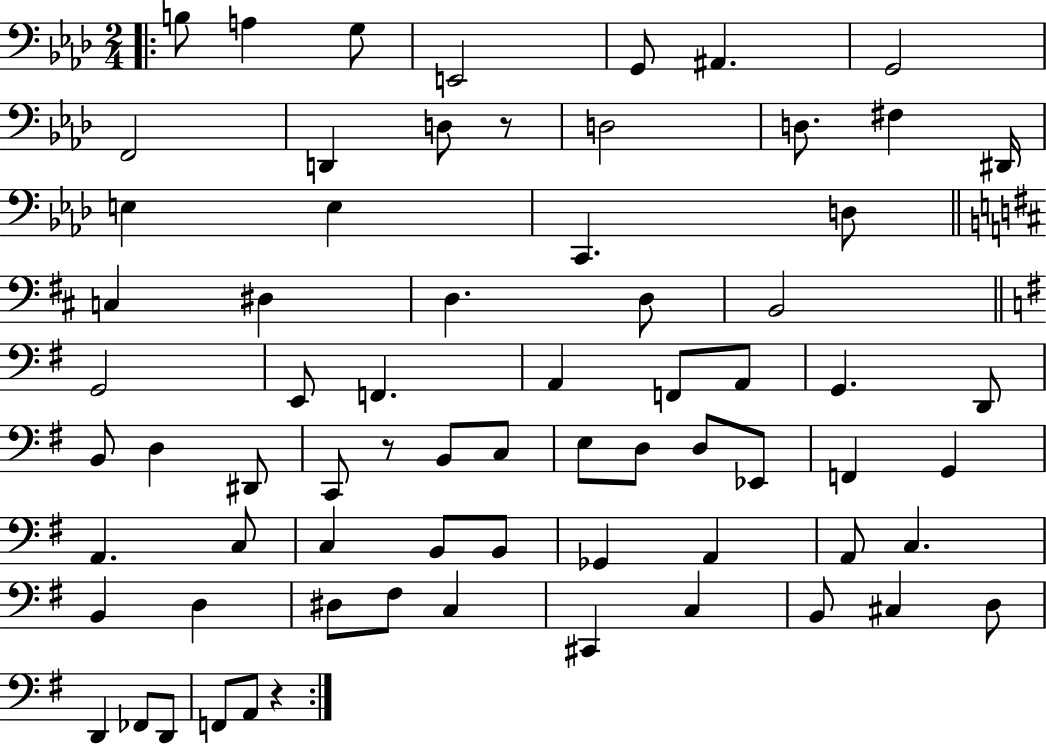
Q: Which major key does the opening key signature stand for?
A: Ab major